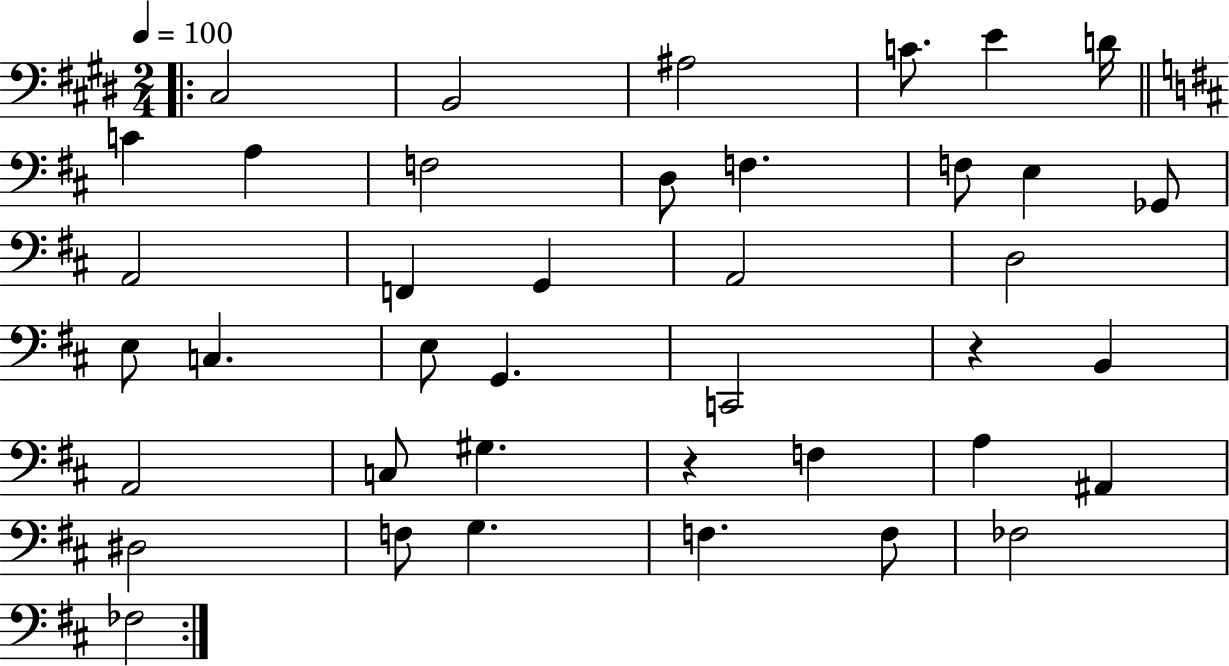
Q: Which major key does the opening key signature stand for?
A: E major